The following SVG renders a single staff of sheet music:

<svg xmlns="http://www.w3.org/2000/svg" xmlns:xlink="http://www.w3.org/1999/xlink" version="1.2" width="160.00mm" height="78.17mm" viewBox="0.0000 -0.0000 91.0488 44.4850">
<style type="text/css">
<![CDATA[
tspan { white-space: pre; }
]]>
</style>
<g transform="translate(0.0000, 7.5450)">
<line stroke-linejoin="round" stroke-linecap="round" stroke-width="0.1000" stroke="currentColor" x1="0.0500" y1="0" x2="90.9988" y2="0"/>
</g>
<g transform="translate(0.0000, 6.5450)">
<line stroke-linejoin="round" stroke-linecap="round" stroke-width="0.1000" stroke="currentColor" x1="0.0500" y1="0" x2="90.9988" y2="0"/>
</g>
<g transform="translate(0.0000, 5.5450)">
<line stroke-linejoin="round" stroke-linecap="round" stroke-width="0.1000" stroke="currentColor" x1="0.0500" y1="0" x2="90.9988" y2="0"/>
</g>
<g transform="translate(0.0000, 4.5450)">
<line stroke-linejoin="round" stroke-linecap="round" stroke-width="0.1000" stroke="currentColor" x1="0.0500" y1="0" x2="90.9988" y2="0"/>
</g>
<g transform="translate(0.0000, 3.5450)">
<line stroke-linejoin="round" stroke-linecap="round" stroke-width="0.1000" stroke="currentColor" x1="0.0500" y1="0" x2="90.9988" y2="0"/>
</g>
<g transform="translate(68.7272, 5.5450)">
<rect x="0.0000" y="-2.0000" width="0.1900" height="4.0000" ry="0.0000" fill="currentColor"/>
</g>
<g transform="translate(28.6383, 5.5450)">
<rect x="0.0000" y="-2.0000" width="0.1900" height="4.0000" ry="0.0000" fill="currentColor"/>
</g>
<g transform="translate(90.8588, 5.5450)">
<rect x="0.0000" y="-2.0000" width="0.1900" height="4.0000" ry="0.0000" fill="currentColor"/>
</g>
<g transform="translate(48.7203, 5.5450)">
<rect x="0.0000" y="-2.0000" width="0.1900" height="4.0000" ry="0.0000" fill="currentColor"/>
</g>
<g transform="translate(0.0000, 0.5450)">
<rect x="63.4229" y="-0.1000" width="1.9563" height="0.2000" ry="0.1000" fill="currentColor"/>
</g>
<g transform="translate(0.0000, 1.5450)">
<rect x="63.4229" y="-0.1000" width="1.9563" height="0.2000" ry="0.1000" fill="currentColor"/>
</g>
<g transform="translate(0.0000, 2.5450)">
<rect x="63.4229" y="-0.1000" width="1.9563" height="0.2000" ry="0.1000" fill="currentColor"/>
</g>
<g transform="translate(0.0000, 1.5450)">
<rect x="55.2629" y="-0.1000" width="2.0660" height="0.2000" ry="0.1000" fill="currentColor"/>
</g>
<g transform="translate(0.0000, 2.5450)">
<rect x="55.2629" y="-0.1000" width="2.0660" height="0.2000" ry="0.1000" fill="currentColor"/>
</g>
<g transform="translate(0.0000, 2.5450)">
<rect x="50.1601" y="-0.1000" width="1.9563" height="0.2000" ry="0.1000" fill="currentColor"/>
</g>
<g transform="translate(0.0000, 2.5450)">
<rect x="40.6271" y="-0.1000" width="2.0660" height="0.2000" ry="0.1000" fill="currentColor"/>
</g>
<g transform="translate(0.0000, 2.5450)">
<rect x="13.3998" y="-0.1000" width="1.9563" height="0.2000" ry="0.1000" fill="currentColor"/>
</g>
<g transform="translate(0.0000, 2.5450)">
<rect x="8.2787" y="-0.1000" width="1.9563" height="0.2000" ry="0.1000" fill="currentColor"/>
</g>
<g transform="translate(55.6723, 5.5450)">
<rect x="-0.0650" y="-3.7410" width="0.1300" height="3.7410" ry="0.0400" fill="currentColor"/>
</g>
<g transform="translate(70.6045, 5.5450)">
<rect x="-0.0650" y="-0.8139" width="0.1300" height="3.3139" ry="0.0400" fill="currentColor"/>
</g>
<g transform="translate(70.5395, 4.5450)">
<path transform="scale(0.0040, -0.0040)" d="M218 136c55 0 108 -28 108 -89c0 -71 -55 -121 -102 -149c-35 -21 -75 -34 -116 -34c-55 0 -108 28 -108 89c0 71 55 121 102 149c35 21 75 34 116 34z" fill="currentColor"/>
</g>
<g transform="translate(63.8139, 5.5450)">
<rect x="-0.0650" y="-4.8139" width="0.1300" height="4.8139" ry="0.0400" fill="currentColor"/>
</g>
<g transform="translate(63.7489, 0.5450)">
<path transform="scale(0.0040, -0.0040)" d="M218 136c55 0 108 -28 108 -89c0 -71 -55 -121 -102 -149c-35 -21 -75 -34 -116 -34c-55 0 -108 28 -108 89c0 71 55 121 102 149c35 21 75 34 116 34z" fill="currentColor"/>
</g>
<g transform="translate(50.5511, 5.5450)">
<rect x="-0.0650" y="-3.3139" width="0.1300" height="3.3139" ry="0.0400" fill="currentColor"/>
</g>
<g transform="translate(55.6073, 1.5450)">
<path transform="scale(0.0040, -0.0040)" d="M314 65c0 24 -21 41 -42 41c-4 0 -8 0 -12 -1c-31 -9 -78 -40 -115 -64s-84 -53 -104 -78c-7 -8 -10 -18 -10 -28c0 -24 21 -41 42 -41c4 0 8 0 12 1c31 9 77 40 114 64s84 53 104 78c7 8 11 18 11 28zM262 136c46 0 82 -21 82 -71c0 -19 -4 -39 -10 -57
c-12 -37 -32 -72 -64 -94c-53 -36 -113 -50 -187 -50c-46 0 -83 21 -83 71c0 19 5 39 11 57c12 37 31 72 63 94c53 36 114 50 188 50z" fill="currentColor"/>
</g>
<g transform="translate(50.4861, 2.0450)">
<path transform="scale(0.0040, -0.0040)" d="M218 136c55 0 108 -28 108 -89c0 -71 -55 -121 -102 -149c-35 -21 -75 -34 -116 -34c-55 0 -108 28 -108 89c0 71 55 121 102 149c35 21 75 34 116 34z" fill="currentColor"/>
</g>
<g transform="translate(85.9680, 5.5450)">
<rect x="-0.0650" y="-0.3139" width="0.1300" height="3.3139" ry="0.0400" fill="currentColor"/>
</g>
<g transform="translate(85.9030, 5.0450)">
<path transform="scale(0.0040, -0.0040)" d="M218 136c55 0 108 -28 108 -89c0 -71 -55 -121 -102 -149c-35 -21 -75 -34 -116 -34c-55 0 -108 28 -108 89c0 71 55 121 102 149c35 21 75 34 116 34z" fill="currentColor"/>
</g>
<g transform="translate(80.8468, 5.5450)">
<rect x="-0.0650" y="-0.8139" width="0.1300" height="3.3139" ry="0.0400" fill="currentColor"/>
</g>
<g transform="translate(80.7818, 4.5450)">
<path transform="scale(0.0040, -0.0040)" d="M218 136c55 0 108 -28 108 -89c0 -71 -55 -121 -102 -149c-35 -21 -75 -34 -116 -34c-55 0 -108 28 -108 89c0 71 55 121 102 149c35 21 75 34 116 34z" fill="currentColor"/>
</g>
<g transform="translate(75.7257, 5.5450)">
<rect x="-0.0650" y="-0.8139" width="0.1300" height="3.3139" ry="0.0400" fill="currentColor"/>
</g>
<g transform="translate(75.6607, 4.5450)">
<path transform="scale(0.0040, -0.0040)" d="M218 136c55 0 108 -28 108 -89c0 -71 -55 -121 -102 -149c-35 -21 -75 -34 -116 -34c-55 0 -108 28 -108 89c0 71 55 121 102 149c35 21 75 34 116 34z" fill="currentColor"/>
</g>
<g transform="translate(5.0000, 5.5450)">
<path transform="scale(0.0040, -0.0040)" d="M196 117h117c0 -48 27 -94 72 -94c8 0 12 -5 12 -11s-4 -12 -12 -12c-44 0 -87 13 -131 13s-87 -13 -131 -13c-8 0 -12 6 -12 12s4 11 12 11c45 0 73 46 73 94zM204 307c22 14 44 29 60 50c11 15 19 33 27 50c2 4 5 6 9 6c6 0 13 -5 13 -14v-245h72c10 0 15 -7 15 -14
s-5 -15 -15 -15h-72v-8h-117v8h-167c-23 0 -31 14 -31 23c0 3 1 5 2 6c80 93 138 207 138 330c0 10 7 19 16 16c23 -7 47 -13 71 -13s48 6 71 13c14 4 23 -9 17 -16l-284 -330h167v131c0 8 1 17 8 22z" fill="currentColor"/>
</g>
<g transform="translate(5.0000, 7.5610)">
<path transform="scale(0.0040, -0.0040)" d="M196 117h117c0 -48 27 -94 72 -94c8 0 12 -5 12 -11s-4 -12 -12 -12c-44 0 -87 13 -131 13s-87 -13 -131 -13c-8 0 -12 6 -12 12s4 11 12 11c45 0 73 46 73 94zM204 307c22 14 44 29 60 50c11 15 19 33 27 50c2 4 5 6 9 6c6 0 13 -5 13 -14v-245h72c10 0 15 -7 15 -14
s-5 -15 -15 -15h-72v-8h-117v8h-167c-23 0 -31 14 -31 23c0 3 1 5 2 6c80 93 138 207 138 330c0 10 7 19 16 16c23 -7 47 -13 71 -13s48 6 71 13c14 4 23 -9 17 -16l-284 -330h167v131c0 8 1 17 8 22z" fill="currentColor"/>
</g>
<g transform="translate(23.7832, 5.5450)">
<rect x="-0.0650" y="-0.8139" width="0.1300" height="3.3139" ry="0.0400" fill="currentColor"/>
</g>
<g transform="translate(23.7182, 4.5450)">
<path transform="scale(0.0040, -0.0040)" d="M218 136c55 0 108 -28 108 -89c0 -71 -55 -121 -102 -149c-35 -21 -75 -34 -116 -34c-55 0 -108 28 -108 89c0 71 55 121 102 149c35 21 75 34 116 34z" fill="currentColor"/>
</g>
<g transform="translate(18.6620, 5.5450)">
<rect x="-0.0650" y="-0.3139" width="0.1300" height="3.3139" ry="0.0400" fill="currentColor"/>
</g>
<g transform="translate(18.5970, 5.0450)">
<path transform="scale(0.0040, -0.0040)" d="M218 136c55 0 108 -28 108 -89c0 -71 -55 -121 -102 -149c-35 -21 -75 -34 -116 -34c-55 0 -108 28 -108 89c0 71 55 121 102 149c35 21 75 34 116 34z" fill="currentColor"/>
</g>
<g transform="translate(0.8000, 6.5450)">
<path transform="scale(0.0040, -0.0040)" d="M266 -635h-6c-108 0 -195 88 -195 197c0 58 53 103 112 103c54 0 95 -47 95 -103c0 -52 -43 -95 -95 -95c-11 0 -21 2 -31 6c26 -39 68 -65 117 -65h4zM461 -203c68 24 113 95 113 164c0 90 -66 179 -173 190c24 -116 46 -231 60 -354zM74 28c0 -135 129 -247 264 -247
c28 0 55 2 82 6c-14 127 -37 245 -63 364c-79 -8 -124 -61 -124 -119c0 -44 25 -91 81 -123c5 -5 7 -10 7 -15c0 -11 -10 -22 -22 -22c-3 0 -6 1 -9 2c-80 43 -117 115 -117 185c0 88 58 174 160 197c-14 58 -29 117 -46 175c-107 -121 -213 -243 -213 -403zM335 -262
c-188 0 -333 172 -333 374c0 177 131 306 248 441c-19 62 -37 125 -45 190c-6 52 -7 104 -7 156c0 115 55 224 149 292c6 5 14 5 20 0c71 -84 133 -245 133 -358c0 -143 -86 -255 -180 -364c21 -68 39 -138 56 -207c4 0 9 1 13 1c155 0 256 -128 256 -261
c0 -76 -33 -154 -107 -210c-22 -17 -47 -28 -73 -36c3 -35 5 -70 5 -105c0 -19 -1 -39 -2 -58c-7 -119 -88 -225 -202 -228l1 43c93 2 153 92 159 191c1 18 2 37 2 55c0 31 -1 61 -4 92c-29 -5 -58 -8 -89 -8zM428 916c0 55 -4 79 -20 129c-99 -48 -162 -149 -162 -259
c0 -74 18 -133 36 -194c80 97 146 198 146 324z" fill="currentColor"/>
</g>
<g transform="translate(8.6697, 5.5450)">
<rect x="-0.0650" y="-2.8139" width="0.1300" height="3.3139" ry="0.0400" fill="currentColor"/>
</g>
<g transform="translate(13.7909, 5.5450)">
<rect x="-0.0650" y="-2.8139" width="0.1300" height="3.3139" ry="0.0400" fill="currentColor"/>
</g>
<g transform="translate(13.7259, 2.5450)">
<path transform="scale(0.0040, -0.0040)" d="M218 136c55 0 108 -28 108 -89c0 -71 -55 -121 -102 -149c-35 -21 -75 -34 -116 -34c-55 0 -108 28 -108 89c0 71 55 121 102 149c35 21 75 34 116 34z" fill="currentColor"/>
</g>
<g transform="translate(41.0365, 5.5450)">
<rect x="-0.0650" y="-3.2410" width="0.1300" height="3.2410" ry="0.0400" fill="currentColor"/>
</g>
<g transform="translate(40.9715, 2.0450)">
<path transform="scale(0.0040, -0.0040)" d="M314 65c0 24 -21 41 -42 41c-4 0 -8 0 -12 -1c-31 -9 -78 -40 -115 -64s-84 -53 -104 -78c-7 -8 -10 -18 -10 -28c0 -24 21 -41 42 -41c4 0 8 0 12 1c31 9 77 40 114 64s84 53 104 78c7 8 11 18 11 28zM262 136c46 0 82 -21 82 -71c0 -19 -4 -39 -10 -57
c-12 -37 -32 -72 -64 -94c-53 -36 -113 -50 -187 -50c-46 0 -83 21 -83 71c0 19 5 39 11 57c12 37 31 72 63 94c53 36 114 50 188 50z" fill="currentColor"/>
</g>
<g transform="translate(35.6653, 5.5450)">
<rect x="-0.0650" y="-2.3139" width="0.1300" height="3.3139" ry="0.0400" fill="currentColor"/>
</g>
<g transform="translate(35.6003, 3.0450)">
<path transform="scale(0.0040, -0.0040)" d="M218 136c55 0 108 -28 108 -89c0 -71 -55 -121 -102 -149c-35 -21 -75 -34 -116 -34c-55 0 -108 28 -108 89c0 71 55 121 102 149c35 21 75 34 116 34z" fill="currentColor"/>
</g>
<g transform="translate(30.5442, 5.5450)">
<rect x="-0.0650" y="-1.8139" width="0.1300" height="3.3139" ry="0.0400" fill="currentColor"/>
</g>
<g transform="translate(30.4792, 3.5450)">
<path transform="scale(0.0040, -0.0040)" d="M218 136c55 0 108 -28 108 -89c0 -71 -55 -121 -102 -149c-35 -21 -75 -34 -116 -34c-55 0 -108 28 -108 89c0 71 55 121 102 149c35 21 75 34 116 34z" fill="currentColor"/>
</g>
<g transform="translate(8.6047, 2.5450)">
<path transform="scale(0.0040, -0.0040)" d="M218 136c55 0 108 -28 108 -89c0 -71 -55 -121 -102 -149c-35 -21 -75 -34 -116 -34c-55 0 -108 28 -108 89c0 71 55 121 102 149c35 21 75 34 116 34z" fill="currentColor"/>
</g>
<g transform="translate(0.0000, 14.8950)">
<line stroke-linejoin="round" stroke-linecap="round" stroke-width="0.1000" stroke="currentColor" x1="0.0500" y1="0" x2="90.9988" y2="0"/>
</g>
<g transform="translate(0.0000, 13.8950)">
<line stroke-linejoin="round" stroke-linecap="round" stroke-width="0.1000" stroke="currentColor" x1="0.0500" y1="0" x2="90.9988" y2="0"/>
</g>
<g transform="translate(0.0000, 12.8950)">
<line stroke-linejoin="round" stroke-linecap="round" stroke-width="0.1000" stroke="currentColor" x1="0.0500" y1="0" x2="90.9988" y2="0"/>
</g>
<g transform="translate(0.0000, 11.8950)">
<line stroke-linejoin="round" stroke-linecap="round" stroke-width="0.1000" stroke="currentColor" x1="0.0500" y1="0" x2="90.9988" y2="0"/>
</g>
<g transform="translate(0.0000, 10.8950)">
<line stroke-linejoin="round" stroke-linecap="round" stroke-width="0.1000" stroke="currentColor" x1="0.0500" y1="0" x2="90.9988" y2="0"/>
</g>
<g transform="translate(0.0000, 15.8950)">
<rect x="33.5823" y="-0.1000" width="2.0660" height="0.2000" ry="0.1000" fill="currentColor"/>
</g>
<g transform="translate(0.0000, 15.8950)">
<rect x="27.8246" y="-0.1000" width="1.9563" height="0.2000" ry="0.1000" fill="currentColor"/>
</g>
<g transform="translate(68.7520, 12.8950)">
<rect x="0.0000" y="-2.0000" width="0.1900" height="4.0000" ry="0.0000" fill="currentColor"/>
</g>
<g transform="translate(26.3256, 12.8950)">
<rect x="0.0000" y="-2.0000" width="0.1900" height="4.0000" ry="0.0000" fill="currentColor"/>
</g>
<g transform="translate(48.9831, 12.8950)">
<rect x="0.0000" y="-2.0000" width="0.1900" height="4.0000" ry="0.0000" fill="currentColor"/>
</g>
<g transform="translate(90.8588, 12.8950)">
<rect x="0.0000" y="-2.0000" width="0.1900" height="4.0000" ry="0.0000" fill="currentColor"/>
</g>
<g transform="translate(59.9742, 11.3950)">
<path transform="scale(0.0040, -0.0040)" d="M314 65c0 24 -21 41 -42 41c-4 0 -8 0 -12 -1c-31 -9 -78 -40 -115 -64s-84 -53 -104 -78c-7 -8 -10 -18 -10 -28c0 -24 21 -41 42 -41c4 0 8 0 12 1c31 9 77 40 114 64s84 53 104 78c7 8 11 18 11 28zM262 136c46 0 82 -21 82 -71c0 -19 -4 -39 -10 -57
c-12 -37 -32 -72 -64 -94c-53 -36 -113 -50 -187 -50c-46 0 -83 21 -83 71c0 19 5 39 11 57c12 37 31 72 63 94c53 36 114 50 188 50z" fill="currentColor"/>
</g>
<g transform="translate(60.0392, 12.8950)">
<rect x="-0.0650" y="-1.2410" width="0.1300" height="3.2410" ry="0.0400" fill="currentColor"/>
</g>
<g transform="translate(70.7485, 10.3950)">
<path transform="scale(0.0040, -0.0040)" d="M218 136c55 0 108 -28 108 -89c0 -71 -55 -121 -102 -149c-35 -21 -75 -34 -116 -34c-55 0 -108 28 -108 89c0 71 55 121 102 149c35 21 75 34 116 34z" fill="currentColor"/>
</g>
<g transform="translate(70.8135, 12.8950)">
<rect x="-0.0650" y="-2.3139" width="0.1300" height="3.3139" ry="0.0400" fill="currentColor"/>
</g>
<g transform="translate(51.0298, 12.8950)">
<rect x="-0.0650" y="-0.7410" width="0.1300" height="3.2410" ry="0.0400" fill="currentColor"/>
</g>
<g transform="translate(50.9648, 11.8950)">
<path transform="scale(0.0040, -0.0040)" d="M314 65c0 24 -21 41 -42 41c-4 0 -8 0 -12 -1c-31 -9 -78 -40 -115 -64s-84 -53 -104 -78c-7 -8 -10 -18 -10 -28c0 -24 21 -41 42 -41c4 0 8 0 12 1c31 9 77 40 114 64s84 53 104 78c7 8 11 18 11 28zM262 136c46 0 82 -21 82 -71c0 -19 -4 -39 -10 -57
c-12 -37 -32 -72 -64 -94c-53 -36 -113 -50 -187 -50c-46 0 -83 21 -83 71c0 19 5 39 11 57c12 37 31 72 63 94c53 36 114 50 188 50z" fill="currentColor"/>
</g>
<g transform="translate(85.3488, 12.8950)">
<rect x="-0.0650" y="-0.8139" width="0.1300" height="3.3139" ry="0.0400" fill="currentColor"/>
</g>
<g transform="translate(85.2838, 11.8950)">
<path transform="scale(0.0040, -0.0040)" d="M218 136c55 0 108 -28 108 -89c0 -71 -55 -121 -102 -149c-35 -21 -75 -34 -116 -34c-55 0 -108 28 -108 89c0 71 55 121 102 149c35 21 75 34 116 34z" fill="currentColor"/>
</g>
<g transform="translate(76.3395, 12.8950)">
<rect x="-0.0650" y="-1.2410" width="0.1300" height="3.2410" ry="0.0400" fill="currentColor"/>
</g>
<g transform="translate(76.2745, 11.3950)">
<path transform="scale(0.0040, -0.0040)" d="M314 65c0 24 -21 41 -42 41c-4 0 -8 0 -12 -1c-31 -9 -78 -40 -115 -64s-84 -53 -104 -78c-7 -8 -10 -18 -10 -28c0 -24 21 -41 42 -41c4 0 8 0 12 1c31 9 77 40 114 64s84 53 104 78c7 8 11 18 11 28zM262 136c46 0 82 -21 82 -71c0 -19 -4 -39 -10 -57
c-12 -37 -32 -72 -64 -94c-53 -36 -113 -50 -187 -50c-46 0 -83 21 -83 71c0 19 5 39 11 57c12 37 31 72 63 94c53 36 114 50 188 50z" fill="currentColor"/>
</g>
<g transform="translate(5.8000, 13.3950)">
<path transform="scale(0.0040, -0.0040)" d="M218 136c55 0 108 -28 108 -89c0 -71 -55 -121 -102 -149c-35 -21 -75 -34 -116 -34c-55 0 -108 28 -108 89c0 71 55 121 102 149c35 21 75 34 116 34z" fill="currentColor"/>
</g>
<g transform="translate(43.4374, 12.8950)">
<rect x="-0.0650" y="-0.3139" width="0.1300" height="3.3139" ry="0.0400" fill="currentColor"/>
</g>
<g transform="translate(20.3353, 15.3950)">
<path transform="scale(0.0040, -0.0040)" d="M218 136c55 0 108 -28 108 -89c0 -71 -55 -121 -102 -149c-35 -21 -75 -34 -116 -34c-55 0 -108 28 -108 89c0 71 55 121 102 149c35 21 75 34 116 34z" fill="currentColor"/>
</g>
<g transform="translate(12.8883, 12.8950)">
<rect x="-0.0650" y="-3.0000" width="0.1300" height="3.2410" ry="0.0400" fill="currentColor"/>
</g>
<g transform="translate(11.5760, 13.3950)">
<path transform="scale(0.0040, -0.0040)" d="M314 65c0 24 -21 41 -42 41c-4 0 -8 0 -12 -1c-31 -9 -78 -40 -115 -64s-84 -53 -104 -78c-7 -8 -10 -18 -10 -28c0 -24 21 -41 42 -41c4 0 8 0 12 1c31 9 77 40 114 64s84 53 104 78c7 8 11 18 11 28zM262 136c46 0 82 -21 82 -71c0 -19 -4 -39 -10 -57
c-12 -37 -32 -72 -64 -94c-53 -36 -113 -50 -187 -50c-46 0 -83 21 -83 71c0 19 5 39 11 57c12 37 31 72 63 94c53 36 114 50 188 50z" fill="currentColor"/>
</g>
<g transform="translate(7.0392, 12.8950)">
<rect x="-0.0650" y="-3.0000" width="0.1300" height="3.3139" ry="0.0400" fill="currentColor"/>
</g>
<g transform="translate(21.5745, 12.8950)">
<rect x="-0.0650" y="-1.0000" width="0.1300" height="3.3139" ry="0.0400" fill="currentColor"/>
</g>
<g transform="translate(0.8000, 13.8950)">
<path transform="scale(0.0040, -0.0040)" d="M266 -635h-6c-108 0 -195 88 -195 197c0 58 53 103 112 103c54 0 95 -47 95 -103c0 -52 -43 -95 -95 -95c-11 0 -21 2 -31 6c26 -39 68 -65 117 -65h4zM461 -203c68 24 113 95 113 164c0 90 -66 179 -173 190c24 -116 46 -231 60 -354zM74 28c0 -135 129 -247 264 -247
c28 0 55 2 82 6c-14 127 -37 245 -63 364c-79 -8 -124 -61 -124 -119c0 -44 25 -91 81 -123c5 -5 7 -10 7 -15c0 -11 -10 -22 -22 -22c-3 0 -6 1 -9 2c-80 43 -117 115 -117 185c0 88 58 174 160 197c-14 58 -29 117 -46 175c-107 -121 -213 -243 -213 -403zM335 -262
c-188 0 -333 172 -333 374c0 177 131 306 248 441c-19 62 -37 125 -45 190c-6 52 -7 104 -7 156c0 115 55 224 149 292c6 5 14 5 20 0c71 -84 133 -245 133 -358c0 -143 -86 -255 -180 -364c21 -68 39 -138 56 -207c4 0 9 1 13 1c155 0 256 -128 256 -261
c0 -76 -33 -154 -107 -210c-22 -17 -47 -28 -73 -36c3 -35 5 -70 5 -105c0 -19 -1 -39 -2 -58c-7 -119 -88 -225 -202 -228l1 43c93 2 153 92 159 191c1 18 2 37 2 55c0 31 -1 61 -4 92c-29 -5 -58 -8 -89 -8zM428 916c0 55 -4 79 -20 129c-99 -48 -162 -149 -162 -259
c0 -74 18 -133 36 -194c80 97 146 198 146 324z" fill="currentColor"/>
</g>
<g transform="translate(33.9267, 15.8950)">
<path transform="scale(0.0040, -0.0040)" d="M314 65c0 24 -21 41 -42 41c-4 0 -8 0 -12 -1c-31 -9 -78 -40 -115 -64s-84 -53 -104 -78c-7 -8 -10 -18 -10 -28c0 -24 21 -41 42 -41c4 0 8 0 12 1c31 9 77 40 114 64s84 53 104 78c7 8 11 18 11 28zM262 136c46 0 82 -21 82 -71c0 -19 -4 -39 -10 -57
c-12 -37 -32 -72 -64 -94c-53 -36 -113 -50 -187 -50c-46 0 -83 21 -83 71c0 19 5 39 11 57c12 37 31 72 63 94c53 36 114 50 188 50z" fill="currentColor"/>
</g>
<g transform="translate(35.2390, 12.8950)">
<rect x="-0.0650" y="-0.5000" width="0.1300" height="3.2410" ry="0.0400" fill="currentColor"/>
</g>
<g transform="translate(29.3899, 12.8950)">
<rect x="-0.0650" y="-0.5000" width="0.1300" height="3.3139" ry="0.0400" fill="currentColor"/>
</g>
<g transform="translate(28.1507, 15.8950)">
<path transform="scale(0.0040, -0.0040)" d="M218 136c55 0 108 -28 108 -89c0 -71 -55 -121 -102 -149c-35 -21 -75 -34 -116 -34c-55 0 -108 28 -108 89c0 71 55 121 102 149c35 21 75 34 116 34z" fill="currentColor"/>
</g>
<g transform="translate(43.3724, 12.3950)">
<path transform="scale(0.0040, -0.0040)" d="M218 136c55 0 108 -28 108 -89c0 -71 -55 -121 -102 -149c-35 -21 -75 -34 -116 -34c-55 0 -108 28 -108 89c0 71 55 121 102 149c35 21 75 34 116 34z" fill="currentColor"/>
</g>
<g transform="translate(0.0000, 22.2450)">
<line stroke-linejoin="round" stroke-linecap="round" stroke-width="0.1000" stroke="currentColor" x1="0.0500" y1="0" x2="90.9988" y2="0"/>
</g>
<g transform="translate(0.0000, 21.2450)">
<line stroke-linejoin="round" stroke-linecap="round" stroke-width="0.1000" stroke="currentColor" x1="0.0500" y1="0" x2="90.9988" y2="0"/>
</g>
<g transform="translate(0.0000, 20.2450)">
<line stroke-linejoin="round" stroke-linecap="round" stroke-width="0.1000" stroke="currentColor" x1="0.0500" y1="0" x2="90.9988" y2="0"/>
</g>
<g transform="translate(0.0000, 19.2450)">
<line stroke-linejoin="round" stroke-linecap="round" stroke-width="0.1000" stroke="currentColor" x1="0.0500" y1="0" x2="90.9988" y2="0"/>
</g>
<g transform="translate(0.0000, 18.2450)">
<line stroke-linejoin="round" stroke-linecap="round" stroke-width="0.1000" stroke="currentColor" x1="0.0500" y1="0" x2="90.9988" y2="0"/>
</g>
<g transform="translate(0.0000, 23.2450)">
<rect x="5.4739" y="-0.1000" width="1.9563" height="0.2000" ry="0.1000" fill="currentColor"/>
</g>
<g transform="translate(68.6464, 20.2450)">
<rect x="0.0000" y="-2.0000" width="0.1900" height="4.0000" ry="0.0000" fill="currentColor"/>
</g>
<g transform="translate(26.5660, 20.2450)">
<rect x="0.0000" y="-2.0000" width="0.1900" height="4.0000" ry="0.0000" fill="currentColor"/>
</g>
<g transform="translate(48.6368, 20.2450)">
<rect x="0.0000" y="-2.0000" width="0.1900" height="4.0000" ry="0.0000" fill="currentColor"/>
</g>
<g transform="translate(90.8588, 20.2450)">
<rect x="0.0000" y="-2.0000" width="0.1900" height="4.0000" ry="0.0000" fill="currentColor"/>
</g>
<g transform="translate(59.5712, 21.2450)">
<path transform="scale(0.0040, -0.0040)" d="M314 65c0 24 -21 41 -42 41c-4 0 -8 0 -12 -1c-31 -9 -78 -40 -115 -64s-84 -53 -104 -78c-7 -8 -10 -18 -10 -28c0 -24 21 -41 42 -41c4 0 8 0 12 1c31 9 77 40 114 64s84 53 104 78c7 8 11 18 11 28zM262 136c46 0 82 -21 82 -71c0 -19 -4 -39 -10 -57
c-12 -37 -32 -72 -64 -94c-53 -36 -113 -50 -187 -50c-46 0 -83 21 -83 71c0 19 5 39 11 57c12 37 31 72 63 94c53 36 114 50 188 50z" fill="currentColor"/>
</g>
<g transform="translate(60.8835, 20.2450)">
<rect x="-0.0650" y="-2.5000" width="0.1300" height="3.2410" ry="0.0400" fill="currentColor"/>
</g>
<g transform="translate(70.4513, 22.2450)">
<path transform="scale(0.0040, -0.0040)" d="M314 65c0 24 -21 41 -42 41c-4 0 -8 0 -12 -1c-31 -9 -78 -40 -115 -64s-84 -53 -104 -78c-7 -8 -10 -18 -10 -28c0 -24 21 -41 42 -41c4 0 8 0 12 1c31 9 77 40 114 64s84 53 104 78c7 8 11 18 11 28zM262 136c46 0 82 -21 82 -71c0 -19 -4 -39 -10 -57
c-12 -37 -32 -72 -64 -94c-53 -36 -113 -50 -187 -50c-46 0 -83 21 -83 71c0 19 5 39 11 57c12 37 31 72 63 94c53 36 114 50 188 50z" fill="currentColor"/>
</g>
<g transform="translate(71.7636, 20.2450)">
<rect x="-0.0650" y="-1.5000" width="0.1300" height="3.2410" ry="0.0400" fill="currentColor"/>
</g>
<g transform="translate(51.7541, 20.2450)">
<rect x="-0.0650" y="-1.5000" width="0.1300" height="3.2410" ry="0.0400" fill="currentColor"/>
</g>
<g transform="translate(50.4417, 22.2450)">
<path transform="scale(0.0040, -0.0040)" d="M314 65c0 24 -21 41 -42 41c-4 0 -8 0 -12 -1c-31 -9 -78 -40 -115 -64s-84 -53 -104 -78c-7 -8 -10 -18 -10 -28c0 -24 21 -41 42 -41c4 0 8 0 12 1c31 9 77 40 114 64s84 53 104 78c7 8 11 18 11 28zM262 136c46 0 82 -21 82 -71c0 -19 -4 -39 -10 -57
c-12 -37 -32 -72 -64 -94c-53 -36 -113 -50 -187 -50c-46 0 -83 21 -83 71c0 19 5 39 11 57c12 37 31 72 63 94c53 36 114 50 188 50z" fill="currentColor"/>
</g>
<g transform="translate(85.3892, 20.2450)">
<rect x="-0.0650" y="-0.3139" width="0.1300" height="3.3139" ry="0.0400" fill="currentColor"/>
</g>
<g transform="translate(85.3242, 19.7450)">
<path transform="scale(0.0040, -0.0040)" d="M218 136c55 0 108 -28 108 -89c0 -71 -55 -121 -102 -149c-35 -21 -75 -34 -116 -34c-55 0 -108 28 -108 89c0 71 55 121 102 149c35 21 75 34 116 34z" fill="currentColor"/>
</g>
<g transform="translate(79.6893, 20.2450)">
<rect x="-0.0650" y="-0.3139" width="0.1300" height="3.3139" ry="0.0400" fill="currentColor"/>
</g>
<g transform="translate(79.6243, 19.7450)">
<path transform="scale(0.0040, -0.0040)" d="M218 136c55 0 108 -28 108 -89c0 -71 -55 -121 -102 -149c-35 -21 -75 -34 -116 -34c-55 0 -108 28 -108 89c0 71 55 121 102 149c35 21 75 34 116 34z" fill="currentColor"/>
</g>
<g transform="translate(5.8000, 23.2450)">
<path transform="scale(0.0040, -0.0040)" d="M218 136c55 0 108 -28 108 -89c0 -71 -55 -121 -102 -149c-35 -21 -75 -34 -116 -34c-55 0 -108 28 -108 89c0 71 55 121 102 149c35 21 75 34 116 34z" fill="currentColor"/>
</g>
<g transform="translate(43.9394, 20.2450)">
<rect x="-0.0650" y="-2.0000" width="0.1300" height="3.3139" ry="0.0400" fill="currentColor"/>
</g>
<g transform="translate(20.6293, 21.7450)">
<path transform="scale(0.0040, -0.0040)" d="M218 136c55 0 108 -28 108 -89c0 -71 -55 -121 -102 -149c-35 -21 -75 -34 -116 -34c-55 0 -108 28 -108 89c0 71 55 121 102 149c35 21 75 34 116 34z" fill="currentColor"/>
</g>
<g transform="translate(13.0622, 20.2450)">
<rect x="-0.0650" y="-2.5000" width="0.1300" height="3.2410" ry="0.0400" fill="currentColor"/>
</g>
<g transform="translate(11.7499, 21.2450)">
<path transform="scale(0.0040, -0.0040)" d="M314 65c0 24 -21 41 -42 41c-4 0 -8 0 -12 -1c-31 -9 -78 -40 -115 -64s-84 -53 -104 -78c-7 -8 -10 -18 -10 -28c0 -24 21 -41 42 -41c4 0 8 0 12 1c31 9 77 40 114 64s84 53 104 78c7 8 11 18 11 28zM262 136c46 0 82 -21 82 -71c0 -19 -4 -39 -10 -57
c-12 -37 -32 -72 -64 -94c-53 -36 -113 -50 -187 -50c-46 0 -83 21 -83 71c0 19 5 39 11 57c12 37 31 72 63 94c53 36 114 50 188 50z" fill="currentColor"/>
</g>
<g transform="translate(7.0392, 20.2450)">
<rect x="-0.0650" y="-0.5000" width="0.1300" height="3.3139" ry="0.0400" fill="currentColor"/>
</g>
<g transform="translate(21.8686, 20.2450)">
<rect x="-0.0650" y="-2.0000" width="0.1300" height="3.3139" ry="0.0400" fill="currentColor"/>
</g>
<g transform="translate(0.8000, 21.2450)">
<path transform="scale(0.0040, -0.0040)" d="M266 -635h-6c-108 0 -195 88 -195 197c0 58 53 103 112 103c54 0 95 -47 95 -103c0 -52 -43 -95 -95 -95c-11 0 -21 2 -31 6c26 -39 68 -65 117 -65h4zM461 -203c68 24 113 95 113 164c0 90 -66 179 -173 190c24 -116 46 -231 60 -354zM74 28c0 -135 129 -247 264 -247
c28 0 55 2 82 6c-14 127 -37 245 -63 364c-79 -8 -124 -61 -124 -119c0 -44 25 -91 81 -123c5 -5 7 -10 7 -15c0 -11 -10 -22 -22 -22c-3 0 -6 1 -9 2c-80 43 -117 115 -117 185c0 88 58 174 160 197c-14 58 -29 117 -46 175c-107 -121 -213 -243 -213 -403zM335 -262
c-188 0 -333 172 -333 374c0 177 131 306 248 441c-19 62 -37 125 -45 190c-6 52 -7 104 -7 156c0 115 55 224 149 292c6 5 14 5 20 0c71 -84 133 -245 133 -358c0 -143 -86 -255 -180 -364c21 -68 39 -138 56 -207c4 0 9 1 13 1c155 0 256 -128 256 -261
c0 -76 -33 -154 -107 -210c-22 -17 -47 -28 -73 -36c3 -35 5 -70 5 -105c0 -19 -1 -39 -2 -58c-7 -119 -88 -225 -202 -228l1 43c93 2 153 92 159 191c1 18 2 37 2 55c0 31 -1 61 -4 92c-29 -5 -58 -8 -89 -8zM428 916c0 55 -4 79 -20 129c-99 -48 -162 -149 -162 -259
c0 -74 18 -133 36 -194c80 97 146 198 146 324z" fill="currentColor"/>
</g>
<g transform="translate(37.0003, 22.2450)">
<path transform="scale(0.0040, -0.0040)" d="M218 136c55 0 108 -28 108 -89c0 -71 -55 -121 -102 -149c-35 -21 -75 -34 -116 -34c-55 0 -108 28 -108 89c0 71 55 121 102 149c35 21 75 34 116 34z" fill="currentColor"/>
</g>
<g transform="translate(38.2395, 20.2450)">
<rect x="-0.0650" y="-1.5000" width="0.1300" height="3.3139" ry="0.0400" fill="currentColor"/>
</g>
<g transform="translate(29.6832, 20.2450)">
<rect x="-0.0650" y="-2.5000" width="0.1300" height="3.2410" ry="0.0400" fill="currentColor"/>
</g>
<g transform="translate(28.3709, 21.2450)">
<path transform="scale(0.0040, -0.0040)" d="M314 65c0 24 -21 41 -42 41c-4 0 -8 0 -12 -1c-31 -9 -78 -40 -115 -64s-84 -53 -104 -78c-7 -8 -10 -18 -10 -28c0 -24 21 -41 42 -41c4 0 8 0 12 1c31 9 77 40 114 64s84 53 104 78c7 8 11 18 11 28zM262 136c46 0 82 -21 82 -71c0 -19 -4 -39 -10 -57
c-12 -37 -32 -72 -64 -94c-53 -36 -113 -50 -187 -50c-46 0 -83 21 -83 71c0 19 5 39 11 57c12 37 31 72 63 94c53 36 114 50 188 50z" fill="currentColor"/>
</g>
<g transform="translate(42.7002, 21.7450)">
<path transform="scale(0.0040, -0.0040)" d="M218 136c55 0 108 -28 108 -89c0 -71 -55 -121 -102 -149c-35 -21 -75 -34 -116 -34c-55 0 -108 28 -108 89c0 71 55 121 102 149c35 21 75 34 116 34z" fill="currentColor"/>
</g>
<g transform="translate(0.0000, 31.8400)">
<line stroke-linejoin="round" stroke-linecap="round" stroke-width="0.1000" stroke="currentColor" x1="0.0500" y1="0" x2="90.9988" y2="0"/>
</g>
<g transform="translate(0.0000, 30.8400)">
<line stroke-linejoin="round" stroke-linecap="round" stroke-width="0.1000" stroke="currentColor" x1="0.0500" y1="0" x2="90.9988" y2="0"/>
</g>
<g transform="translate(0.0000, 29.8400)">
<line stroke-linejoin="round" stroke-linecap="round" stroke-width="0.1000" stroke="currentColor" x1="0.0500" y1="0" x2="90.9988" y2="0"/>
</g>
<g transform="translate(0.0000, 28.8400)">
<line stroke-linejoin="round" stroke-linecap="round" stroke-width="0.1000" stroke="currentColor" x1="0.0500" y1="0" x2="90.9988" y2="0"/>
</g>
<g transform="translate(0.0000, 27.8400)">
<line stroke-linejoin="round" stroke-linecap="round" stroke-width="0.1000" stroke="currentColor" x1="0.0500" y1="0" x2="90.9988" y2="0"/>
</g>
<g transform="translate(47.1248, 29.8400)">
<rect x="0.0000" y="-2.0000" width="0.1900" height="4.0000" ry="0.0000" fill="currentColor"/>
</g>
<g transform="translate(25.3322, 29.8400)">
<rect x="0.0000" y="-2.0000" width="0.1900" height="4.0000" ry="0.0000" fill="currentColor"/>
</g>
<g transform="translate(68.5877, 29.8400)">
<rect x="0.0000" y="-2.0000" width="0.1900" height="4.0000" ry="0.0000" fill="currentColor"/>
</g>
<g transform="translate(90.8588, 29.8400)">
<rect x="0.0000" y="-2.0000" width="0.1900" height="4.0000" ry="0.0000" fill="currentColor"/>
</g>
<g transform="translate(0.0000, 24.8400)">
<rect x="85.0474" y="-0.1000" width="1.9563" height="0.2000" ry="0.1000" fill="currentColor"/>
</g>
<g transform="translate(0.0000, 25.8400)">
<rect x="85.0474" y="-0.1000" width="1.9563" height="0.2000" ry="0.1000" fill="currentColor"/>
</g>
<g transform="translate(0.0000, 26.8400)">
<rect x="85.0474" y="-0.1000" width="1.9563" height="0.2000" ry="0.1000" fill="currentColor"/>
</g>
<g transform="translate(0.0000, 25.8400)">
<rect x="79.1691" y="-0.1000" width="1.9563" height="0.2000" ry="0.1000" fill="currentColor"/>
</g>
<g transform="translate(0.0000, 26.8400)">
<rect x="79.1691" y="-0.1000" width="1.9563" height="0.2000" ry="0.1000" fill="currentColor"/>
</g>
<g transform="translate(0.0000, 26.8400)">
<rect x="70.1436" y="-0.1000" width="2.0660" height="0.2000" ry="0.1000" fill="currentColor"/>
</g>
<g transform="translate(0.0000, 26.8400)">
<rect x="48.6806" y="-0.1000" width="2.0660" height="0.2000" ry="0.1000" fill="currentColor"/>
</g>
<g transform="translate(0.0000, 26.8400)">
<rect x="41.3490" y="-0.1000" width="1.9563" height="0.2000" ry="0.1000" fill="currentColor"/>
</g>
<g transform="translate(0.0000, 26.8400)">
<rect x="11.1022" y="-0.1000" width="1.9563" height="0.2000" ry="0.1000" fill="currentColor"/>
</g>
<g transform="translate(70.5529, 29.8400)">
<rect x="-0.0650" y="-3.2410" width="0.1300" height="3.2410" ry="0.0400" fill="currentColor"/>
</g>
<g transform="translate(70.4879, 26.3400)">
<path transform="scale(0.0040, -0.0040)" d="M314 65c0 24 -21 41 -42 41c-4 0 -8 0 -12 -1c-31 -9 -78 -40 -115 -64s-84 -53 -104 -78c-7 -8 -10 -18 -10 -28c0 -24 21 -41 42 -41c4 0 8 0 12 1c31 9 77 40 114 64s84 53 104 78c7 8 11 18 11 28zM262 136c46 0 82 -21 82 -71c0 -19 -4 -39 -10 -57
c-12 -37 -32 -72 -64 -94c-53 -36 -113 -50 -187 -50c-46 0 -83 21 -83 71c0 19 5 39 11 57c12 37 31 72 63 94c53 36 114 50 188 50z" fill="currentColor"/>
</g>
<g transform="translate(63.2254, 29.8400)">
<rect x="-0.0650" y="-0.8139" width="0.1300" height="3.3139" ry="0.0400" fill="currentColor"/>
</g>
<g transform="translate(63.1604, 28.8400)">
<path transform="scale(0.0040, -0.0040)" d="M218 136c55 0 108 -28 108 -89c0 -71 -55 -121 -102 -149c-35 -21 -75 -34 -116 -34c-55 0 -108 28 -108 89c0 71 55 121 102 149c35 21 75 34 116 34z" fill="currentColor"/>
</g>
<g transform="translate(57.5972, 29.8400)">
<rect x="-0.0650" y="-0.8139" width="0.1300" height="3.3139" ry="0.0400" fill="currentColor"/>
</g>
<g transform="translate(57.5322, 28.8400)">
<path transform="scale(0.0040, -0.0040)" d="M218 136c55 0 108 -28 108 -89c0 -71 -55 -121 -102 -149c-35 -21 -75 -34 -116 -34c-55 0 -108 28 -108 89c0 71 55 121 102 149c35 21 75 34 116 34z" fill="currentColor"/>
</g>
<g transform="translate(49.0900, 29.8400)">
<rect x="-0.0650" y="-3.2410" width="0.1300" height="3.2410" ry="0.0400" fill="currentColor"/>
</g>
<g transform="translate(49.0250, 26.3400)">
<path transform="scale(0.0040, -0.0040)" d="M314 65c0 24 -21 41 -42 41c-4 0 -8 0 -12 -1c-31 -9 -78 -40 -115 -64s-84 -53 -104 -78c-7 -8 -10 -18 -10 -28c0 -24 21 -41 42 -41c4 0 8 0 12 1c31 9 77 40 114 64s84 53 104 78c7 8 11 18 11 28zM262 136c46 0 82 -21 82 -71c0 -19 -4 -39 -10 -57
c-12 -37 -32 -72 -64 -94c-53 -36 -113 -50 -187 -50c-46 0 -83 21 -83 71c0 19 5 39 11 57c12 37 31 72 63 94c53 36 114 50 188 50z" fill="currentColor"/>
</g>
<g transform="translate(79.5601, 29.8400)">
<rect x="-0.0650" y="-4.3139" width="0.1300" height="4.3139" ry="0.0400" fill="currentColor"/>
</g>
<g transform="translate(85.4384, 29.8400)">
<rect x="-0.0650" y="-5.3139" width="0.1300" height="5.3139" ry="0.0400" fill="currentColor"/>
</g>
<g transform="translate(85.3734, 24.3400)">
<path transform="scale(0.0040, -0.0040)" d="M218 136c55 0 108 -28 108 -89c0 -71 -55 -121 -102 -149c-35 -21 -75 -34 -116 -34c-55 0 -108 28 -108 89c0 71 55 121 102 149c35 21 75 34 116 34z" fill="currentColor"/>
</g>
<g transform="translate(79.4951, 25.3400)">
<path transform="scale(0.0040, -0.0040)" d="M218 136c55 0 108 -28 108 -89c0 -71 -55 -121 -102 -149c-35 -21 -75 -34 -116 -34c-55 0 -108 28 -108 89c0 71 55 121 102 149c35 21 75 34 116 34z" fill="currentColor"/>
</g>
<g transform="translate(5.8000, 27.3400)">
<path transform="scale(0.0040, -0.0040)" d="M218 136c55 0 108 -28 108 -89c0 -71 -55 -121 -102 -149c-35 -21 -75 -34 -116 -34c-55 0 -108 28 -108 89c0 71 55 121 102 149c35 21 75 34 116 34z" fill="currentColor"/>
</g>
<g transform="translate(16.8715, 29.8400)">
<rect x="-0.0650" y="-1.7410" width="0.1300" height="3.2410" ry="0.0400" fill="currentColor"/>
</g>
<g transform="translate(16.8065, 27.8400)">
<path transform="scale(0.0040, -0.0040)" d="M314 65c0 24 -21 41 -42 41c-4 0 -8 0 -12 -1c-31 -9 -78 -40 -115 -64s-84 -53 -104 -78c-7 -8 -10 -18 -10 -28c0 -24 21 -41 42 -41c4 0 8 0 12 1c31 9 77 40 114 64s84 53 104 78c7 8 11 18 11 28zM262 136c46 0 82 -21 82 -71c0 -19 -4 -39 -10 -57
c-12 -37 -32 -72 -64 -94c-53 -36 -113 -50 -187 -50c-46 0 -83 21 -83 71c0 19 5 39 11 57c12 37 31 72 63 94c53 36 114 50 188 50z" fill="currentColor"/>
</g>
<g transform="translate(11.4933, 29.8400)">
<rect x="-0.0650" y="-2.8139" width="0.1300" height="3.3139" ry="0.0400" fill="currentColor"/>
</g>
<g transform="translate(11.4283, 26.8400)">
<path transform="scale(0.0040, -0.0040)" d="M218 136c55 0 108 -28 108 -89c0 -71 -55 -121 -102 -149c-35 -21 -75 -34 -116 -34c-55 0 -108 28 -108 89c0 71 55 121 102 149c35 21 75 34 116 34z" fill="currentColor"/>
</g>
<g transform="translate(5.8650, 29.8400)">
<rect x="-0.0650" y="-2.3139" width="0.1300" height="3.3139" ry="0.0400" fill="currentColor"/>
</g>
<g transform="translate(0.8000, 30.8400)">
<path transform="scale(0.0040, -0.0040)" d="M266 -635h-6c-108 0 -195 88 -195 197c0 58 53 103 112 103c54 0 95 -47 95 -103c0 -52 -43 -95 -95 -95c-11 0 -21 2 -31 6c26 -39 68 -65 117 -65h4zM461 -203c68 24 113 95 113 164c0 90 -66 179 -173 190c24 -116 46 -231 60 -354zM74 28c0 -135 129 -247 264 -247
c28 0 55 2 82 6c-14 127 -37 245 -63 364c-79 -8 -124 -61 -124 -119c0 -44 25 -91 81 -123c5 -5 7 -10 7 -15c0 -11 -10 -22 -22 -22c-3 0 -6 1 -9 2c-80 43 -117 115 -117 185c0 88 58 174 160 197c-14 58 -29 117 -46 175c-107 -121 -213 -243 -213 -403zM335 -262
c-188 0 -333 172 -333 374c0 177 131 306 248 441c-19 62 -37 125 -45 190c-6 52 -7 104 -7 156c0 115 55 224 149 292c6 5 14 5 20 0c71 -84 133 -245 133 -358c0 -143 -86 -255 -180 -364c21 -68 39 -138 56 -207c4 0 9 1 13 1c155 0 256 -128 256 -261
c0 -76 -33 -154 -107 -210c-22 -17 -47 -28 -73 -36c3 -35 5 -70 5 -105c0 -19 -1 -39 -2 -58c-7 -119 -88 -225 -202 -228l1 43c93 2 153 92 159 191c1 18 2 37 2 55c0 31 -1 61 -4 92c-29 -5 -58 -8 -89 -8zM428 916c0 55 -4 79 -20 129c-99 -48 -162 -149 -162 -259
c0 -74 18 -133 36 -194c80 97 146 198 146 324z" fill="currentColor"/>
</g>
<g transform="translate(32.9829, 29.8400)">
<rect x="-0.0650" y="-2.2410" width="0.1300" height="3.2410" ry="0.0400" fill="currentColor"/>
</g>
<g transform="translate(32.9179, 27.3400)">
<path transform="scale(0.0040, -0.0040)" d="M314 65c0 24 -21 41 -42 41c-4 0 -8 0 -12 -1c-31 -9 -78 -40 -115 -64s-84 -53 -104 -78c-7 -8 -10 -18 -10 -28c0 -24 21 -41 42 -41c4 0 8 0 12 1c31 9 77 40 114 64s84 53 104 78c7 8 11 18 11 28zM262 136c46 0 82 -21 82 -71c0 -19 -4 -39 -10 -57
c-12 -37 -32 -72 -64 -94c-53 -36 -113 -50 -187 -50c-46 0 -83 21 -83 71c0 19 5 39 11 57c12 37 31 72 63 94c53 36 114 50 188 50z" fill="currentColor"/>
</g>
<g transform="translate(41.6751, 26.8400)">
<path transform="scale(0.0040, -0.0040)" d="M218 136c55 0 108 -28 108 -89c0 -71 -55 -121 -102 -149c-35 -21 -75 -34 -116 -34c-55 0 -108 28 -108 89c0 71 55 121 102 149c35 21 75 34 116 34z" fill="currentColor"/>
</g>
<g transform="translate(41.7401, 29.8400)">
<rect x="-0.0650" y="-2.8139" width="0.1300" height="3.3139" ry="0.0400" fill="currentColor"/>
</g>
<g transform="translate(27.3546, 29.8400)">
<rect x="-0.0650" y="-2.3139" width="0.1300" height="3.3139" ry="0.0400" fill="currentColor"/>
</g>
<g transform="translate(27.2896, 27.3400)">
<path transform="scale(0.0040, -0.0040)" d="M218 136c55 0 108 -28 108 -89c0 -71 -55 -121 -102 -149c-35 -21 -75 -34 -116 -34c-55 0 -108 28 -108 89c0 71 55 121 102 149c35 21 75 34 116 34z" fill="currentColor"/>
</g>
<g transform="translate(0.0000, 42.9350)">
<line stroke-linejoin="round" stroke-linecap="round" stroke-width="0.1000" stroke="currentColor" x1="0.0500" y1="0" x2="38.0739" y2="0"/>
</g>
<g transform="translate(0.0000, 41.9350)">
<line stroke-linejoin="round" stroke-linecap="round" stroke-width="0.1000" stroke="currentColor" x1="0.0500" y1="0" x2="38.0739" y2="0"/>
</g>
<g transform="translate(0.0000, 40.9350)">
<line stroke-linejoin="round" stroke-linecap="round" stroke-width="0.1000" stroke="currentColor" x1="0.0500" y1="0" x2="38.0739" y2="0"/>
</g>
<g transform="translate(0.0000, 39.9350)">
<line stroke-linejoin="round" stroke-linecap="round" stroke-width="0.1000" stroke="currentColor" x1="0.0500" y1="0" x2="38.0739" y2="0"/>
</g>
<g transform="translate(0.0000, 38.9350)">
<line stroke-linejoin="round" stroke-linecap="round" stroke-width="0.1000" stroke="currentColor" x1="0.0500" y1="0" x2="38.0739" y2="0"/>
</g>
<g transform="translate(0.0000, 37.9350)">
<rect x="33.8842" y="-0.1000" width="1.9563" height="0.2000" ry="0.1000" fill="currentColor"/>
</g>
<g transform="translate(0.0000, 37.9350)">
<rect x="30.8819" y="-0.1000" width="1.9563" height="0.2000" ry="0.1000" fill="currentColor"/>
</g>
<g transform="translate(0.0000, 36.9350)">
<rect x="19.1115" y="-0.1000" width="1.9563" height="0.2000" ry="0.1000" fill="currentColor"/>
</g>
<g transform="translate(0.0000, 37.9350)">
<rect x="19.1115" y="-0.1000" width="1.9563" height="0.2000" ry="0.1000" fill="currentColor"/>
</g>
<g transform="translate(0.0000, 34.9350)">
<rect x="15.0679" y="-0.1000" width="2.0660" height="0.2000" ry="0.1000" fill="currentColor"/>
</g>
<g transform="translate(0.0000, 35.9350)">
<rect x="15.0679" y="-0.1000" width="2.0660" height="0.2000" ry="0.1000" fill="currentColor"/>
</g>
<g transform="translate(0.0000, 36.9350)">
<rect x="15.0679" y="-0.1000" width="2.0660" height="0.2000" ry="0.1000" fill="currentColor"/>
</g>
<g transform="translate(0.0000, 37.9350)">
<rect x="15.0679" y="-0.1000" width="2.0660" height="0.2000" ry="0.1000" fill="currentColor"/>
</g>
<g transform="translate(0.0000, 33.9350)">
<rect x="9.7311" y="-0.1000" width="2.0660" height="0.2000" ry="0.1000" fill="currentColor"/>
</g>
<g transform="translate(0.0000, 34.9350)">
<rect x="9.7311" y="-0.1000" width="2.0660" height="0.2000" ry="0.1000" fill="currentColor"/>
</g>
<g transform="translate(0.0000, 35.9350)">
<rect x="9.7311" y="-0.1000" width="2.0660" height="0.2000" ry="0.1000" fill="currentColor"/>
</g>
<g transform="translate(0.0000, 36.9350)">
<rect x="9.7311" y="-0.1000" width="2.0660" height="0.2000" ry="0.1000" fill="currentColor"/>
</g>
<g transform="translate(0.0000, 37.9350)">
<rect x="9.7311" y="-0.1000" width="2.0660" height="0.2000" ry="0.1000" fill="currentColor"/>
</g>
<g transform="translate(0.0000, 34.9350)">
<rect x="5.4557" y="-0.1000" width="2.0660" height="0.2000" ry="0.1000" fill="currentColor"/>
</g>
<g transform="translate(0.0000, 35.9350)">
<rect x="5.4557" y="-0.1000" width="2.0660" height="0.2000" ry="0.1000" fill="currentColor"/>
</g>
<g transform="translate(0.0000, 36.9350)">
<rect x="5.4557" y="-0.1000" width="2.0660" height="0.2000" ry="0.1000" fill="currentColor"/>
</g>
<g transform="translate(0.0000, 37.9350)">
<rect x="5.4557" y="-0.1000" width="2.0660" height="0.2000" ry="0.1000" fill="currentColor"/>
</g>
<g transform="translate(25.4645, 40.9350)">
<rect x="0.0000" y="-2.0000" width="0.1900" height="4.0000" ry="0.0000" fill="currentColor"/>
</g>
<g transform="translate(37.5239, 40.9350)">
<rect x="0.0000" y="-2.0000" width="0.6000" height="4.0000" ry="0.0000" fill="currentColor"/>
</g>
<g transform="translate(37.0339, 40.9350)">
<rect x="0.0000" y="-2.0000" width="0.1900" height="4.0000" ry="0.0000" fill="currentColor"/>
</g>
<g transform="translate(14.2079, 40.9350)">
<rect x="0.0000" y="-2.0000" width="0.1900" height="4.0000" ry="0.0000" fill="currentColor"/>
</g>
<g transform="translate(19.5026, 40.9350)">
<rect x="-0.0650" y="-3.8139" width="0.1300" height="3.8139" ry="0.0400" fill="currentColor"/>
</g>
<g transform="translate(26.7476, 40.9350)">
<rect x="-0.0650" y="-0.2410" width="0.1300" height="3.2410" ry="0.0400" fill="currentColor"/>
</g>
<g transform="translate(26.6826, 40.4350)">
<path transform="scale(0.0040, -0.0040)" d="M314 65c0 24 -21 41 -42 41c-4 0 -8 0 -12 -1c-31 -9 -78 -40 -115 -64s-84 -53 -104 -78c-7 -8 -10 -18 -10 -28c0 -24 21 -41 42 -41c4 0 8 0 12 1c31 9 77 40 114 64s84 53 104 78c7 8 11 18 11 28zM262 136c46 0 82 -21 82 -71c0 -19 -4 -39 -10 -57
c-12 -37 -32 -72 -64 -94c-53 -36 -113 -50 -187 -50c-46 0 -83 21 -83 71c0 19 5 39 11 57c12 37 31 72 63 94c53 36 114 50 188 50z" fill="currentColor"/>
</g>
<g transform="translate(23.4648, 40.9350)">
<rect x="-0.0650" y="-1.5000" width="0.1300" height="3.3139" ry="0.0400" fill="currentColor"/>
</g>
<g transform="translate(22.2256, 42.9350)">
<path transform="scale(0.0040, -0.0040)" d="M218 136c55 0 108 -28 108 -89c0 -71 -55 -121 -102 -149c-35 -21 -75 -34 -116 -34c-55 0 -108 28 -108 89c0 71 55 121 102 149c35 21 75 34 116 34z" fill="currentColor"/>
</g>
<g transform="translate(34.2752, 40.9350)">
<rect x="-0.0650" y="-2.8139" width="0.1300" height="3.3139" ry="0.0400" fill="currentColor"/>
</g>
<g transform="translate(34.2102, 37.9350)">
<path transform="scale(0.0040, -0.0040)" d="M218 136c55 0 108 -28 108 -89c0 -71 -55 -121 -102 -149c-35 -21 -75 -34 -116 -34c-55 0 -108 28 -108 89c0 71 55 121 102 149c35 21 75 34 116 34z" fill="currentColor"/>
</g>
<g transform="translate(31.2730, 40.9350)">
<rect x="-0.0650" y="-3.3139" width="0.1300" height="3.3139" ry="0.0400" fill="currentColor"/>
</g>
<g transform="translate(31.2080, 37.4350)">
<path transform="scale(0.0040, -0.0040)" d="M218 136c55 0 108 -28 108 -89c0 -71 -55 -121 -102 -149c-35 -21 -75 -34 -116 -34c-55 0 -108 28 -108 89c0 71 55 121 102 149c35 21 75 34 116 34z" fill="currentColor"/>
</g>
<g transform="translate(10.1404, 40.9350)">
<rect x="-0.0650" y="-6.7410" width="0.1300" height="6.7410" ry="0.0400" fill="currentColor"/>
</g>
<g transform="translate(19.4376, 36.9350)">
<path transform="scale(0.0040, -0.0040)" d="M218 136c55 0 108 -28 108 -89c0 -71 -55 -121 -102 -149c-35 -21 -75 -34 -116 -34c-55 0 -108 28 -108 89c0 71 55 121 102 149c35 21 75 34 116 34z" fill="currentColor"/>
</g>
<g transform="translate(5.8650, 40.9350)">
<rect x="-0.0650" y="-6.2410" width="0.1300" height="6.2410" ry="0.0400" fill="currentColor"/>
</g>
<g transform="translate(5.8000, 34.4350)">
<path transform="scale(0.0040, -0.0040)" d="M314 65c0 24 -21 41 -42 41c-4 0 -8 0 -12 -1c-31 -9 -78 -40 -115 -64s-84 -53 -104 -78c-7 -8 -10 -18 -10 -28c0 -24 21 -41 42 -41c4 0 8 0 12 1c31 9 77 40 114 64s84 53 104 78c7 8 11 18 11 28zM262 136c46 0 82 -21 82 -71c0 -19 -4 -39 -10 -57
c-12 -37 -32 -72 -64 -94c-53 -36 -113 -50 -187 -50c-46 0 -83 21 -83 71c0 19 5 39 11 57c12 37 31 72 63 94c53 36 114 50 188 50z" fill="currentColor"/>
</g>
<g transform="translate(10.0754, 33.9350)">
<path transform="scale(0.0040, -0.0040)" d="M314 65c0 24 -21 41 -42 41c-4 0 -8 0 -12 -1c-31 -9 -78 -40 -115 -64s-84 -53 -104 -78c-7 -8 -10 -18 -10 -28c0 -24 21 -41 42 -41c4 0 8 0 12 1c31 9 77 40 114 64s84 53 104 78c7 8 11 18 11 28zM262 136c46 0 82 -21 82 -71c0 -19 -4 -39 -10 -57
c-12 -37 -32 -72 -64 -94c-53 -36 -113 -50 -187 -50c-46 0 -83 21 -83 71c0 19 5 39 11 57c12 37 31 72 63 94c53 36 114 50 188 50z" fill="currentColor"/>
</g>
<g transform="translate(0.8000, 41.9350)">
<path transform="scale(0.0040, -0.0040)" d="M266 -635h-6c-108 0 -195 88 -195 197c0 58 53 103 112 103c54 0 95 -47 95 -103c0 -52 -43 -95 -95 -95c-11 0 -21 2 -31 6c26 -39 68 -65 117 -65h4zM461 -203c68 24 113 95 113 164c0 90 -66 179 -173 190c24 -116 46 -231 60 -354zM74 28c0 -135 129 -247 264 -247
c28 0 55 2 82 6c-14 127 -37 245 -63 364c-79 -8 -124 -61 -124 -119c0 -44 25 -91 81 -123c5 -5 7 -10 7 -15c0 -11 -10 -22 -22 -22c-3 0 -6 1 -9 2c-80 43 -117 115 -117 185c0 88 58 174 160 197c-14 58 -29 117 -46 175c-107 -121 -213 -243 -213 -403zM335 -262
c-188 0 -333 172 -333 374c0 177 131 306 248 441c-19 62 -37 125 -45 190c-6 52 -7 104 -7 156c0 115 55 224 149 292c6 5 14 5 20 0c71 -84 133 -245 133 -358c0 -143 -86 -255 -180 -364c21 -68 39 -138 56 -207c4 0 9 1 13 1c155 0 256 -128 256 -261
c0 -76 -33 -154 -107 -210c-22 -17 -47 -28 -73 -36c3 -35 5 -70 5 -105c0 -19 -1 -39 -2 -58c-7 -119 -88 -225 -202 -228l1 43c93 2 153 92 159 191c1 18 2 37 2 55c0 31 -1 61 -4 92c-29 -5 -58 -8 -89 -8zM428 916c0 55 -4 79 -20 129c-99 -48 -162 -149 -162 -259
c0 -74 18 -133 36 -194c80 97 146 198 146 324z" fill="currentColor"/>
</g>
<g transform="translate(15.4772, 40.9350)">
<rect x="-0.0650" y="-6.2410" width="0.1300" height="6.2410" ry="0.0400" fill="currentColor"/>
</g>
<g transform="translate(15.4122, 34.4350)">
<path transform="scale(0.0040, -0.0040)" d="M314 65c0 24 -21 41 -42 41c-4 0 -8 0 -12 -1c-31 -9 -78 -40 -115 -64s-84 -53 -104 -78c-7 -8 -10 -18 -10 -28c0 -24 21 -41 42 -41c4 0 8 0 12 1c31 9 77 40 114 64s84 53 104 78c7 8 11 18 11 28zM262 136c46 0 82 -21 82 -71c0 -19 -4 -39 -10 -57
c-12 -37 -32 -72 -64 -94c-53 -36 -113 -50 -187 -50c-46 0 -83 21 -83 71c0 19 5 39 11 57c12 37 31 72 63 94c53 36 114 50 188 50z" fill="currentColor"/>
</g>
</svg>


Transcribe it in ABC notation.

X:1
T:
M:4/4
L:1/8
K:C
a2 a2 c2 d2 | f2 g2 b4 | b2 c'4 e'2 | d2 d2 d2 c2 |
A2 A4 D2 | C2 C4 c2 | d4 e4 | g2 e4 d2 |
C2 G4 F2 | G4 E2 F2 | E4 G4 | E4 c2 c2 |
g2 a2 f4 | g2 g4 a2 | b4 d2 d2 | b4 d'2 f'2 |
a'4 b'4 | a'4 c'2 E2 | c4 b2 a2 |]